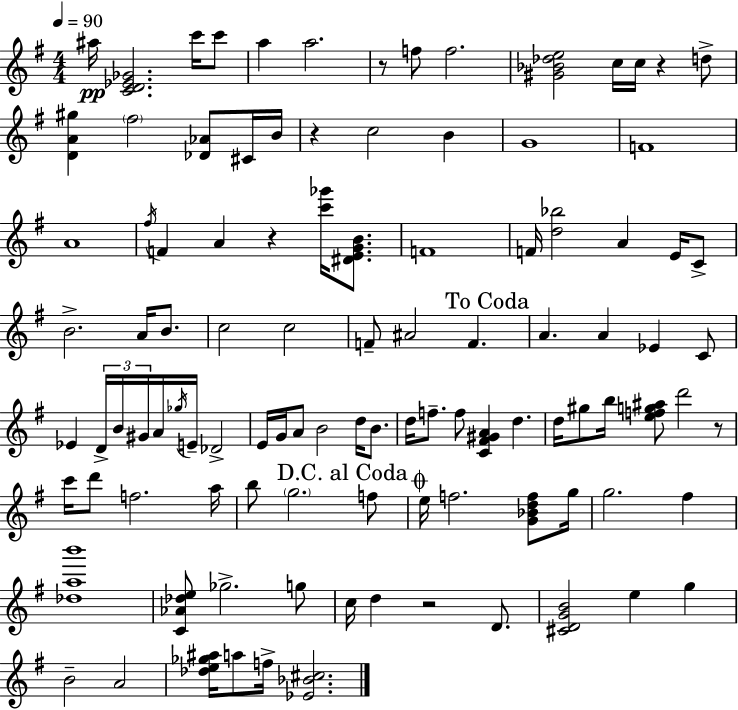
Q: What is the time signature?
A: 4/4